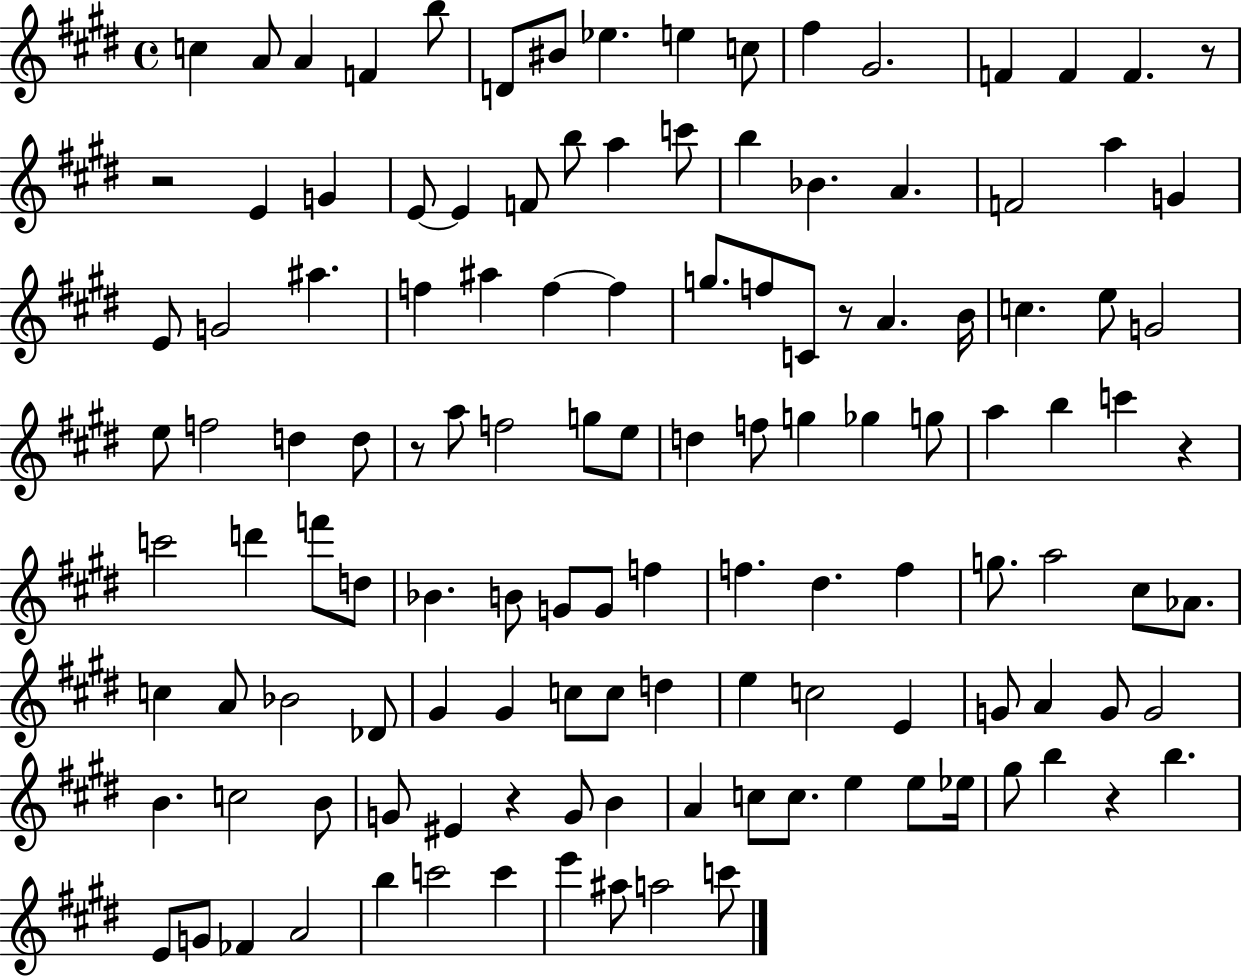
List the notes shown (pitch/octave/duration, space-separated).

C5/q A4/e A4/q F4/q B5/e D4/e B#4/e Eb5/q. E5/q C5/e F#5/q G#4/h. F4/q F4/q F4/q. R/e R/h E4/q G4/q E4/e E4/q F4/e B5/e A5/q C6/e B5/q Bb4/q. A4/q. F4/h A5/q G4/q E4/e G4/h A#5/q. F5/q A#5/q F5/q F5/q G5/e. F5/e C4/e R/e A4/q. B4/s C5/q. E5/e G4/h E5/e F5/h D5/q D5/e R/e A5/e F5/h G5/e E5/e D5/q F5/e G5/q Gb5/q G5/e A5/q B5/q C6/q R/q C6/h D6/q F6/e D5/e Bb4/q. B4/e G4/e G4/e F5/q F5/q. D#5/q. F5/q G5/e. A5/h C#5/e Ab4/e. C5/q A4/e Bb4/h Db4/e G#4/q G#4/q C5/e C5/e D5/q E5/q C5/h E4/q G4/e A4/q G4/e G4/h B4/q. C5/h B4/e G4/e E#4/q R/q G4/e B4/q A4/q C5/e C5/e. E5/q E5/e Eb5/s G#5/e B5/q R/q B5/q. E4/e G4/e Fb4/q A4/h B5/q C6/h C6/q E6/q A#5/e A5/h C6/e